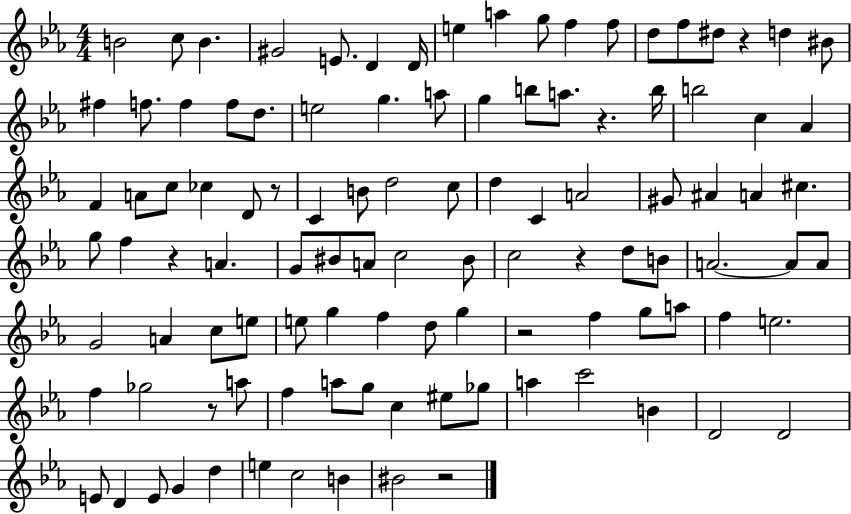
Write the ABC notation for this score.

X:1
T:
M:4/4
L:1/8
K:Eb
=B4 c =B3 | ^G4 =E3/2 D2 D/2 | =e2 =a2 g f2 f | d f ^d z2 =d2 ^B |
^f2 =f3/2 =f2 =f d3/2 | =e4 g3 =a | g2 =b =a3/2 z3 =b/2 | =b4 c2 A2 |
F2 =A c _c2 D z | C2 =B d4 c | d2 C2 =A4 | ^G ^A2 =A2 ^c3 |
g f2 z2 =A3 | G ^B =A c4 ^B | c4 z2 d =B | =A6- =A =A |
G4 =A2 c =e | =e g2 f2 d g2 | z4 f2 g =a | f2 =e6 |
f2 _g4 z =a | f2 =a g c2 ^e _g | =a2 c'4 =B2 | D4 D4 |
=E D2 =E G2 d2 | =e2 c4 =B2 | ^B4 z4 |]